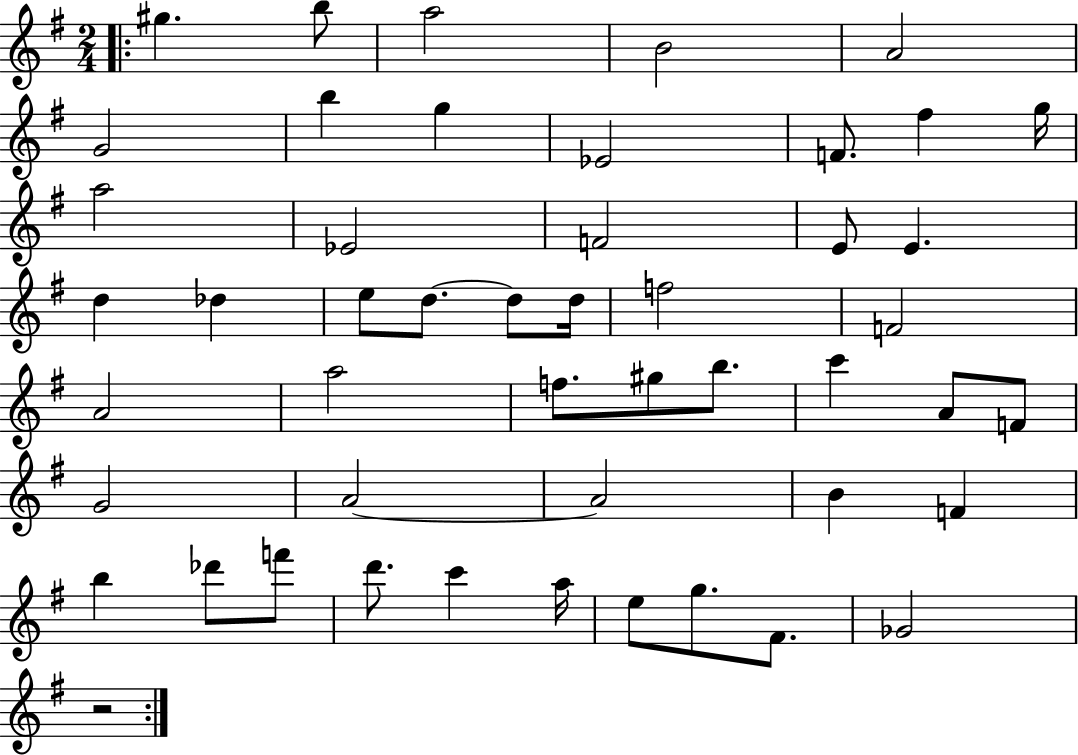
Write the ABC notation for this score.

X:1
T:
M:2/4
L:1/8
K:G
|: ^g3 b | a4 | B4 | A4 |
G4 | b2 g2 | _E4 | =F3/2 ^f2 g/2 |
a4 | _E4 | =F4 | E E3 |
d2 _d2 | e d3/2- d d/2 | =f4 | =F4 |
A4 | a4 | =f3/2 ^g b3/2 | c'2 A =F |
G4 | A4- | A4 | B2 =F2 |
b2 _d' =f' | d'3/2 c'2 a/2 | e g3/2 F3/2 | _G4 |
z4 :|